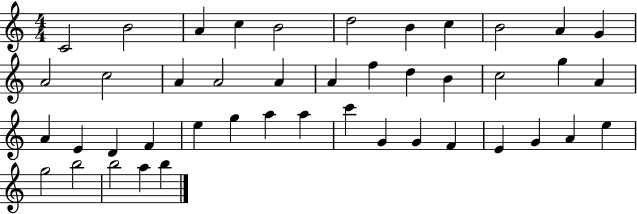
C4/h B4/h A4/q C5/q B4/h D5/h B4/q C5/q B4/h A4/q G4/q A4/h C5/h A4/q A4/h A4/q A4/q F5/q D5/q B4/q C5/h G5/q A4/q A4/q E4/q D4/q F4/q E5/q G5/q A5/q A5/q C6/q G4/q G4/q F4/q E4/q G4/q A4/q E5/q G5/h B5/h B5/h A5/q B5/q